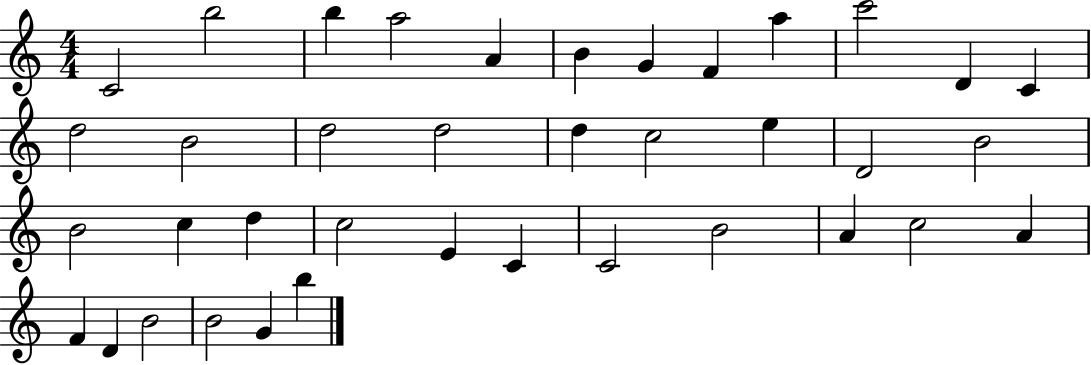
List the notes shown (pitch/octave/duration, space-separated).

C4/h B5/h B5/q A5/h A4/q B4/q G4/q F4/q A5/q C6/h D4/q C4/q D5/h B4/h D5/h D5/h D5/q C5/h E5/q D4/h B4/h B4/h C5/q D5/q C5/h E4/q C4/q C4/h B4/h A4/q C5/h A4/q F4/q D4/q B4/h B4/h G4/q B5/q